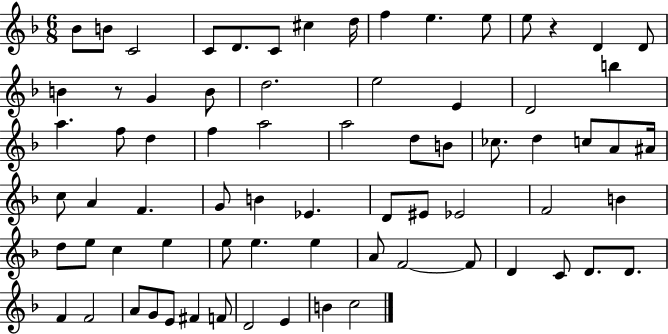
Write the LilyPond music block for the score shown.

{
  \clef treble
  \numericTimeSignature
  \time 6/8
  \key f \major
  bes'8 b'8 c'2 | c'8 d'8. c'8 cis''4 d''16 | f''4 e''4. e''8 | e''8 r4 d'4 d'8 | \break b'4 r8 g'4 b'8 | d''2. | e''2 e'4 | d'2 b''4 | \break a''4. f''8 d''4 | f''4 a''2 | a''2 d''8 b'8 | ces''8. d''4 c''8 a'8 ais'16 | \break c''8 a'4 f'4. | g'8 b'4 ees'4. | d'8 eis'8 ees'2 | f'2 b'4 | \break d''8 e''8 c''4 e''4 | e''8 e''4. e''4 | a'8 f'2~ f'8 | d'4 c'8 d'8. d'8. | \break f'4 f'2 | a'8 g'8 e'8 fis'4 f'8 | d'2 e'4 | b'4 c''2 | \break \bar "|."
}